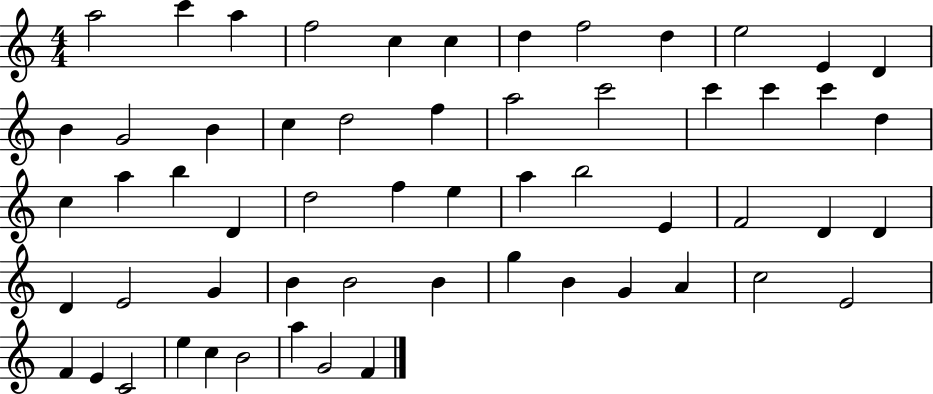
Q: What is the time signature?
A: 4/4